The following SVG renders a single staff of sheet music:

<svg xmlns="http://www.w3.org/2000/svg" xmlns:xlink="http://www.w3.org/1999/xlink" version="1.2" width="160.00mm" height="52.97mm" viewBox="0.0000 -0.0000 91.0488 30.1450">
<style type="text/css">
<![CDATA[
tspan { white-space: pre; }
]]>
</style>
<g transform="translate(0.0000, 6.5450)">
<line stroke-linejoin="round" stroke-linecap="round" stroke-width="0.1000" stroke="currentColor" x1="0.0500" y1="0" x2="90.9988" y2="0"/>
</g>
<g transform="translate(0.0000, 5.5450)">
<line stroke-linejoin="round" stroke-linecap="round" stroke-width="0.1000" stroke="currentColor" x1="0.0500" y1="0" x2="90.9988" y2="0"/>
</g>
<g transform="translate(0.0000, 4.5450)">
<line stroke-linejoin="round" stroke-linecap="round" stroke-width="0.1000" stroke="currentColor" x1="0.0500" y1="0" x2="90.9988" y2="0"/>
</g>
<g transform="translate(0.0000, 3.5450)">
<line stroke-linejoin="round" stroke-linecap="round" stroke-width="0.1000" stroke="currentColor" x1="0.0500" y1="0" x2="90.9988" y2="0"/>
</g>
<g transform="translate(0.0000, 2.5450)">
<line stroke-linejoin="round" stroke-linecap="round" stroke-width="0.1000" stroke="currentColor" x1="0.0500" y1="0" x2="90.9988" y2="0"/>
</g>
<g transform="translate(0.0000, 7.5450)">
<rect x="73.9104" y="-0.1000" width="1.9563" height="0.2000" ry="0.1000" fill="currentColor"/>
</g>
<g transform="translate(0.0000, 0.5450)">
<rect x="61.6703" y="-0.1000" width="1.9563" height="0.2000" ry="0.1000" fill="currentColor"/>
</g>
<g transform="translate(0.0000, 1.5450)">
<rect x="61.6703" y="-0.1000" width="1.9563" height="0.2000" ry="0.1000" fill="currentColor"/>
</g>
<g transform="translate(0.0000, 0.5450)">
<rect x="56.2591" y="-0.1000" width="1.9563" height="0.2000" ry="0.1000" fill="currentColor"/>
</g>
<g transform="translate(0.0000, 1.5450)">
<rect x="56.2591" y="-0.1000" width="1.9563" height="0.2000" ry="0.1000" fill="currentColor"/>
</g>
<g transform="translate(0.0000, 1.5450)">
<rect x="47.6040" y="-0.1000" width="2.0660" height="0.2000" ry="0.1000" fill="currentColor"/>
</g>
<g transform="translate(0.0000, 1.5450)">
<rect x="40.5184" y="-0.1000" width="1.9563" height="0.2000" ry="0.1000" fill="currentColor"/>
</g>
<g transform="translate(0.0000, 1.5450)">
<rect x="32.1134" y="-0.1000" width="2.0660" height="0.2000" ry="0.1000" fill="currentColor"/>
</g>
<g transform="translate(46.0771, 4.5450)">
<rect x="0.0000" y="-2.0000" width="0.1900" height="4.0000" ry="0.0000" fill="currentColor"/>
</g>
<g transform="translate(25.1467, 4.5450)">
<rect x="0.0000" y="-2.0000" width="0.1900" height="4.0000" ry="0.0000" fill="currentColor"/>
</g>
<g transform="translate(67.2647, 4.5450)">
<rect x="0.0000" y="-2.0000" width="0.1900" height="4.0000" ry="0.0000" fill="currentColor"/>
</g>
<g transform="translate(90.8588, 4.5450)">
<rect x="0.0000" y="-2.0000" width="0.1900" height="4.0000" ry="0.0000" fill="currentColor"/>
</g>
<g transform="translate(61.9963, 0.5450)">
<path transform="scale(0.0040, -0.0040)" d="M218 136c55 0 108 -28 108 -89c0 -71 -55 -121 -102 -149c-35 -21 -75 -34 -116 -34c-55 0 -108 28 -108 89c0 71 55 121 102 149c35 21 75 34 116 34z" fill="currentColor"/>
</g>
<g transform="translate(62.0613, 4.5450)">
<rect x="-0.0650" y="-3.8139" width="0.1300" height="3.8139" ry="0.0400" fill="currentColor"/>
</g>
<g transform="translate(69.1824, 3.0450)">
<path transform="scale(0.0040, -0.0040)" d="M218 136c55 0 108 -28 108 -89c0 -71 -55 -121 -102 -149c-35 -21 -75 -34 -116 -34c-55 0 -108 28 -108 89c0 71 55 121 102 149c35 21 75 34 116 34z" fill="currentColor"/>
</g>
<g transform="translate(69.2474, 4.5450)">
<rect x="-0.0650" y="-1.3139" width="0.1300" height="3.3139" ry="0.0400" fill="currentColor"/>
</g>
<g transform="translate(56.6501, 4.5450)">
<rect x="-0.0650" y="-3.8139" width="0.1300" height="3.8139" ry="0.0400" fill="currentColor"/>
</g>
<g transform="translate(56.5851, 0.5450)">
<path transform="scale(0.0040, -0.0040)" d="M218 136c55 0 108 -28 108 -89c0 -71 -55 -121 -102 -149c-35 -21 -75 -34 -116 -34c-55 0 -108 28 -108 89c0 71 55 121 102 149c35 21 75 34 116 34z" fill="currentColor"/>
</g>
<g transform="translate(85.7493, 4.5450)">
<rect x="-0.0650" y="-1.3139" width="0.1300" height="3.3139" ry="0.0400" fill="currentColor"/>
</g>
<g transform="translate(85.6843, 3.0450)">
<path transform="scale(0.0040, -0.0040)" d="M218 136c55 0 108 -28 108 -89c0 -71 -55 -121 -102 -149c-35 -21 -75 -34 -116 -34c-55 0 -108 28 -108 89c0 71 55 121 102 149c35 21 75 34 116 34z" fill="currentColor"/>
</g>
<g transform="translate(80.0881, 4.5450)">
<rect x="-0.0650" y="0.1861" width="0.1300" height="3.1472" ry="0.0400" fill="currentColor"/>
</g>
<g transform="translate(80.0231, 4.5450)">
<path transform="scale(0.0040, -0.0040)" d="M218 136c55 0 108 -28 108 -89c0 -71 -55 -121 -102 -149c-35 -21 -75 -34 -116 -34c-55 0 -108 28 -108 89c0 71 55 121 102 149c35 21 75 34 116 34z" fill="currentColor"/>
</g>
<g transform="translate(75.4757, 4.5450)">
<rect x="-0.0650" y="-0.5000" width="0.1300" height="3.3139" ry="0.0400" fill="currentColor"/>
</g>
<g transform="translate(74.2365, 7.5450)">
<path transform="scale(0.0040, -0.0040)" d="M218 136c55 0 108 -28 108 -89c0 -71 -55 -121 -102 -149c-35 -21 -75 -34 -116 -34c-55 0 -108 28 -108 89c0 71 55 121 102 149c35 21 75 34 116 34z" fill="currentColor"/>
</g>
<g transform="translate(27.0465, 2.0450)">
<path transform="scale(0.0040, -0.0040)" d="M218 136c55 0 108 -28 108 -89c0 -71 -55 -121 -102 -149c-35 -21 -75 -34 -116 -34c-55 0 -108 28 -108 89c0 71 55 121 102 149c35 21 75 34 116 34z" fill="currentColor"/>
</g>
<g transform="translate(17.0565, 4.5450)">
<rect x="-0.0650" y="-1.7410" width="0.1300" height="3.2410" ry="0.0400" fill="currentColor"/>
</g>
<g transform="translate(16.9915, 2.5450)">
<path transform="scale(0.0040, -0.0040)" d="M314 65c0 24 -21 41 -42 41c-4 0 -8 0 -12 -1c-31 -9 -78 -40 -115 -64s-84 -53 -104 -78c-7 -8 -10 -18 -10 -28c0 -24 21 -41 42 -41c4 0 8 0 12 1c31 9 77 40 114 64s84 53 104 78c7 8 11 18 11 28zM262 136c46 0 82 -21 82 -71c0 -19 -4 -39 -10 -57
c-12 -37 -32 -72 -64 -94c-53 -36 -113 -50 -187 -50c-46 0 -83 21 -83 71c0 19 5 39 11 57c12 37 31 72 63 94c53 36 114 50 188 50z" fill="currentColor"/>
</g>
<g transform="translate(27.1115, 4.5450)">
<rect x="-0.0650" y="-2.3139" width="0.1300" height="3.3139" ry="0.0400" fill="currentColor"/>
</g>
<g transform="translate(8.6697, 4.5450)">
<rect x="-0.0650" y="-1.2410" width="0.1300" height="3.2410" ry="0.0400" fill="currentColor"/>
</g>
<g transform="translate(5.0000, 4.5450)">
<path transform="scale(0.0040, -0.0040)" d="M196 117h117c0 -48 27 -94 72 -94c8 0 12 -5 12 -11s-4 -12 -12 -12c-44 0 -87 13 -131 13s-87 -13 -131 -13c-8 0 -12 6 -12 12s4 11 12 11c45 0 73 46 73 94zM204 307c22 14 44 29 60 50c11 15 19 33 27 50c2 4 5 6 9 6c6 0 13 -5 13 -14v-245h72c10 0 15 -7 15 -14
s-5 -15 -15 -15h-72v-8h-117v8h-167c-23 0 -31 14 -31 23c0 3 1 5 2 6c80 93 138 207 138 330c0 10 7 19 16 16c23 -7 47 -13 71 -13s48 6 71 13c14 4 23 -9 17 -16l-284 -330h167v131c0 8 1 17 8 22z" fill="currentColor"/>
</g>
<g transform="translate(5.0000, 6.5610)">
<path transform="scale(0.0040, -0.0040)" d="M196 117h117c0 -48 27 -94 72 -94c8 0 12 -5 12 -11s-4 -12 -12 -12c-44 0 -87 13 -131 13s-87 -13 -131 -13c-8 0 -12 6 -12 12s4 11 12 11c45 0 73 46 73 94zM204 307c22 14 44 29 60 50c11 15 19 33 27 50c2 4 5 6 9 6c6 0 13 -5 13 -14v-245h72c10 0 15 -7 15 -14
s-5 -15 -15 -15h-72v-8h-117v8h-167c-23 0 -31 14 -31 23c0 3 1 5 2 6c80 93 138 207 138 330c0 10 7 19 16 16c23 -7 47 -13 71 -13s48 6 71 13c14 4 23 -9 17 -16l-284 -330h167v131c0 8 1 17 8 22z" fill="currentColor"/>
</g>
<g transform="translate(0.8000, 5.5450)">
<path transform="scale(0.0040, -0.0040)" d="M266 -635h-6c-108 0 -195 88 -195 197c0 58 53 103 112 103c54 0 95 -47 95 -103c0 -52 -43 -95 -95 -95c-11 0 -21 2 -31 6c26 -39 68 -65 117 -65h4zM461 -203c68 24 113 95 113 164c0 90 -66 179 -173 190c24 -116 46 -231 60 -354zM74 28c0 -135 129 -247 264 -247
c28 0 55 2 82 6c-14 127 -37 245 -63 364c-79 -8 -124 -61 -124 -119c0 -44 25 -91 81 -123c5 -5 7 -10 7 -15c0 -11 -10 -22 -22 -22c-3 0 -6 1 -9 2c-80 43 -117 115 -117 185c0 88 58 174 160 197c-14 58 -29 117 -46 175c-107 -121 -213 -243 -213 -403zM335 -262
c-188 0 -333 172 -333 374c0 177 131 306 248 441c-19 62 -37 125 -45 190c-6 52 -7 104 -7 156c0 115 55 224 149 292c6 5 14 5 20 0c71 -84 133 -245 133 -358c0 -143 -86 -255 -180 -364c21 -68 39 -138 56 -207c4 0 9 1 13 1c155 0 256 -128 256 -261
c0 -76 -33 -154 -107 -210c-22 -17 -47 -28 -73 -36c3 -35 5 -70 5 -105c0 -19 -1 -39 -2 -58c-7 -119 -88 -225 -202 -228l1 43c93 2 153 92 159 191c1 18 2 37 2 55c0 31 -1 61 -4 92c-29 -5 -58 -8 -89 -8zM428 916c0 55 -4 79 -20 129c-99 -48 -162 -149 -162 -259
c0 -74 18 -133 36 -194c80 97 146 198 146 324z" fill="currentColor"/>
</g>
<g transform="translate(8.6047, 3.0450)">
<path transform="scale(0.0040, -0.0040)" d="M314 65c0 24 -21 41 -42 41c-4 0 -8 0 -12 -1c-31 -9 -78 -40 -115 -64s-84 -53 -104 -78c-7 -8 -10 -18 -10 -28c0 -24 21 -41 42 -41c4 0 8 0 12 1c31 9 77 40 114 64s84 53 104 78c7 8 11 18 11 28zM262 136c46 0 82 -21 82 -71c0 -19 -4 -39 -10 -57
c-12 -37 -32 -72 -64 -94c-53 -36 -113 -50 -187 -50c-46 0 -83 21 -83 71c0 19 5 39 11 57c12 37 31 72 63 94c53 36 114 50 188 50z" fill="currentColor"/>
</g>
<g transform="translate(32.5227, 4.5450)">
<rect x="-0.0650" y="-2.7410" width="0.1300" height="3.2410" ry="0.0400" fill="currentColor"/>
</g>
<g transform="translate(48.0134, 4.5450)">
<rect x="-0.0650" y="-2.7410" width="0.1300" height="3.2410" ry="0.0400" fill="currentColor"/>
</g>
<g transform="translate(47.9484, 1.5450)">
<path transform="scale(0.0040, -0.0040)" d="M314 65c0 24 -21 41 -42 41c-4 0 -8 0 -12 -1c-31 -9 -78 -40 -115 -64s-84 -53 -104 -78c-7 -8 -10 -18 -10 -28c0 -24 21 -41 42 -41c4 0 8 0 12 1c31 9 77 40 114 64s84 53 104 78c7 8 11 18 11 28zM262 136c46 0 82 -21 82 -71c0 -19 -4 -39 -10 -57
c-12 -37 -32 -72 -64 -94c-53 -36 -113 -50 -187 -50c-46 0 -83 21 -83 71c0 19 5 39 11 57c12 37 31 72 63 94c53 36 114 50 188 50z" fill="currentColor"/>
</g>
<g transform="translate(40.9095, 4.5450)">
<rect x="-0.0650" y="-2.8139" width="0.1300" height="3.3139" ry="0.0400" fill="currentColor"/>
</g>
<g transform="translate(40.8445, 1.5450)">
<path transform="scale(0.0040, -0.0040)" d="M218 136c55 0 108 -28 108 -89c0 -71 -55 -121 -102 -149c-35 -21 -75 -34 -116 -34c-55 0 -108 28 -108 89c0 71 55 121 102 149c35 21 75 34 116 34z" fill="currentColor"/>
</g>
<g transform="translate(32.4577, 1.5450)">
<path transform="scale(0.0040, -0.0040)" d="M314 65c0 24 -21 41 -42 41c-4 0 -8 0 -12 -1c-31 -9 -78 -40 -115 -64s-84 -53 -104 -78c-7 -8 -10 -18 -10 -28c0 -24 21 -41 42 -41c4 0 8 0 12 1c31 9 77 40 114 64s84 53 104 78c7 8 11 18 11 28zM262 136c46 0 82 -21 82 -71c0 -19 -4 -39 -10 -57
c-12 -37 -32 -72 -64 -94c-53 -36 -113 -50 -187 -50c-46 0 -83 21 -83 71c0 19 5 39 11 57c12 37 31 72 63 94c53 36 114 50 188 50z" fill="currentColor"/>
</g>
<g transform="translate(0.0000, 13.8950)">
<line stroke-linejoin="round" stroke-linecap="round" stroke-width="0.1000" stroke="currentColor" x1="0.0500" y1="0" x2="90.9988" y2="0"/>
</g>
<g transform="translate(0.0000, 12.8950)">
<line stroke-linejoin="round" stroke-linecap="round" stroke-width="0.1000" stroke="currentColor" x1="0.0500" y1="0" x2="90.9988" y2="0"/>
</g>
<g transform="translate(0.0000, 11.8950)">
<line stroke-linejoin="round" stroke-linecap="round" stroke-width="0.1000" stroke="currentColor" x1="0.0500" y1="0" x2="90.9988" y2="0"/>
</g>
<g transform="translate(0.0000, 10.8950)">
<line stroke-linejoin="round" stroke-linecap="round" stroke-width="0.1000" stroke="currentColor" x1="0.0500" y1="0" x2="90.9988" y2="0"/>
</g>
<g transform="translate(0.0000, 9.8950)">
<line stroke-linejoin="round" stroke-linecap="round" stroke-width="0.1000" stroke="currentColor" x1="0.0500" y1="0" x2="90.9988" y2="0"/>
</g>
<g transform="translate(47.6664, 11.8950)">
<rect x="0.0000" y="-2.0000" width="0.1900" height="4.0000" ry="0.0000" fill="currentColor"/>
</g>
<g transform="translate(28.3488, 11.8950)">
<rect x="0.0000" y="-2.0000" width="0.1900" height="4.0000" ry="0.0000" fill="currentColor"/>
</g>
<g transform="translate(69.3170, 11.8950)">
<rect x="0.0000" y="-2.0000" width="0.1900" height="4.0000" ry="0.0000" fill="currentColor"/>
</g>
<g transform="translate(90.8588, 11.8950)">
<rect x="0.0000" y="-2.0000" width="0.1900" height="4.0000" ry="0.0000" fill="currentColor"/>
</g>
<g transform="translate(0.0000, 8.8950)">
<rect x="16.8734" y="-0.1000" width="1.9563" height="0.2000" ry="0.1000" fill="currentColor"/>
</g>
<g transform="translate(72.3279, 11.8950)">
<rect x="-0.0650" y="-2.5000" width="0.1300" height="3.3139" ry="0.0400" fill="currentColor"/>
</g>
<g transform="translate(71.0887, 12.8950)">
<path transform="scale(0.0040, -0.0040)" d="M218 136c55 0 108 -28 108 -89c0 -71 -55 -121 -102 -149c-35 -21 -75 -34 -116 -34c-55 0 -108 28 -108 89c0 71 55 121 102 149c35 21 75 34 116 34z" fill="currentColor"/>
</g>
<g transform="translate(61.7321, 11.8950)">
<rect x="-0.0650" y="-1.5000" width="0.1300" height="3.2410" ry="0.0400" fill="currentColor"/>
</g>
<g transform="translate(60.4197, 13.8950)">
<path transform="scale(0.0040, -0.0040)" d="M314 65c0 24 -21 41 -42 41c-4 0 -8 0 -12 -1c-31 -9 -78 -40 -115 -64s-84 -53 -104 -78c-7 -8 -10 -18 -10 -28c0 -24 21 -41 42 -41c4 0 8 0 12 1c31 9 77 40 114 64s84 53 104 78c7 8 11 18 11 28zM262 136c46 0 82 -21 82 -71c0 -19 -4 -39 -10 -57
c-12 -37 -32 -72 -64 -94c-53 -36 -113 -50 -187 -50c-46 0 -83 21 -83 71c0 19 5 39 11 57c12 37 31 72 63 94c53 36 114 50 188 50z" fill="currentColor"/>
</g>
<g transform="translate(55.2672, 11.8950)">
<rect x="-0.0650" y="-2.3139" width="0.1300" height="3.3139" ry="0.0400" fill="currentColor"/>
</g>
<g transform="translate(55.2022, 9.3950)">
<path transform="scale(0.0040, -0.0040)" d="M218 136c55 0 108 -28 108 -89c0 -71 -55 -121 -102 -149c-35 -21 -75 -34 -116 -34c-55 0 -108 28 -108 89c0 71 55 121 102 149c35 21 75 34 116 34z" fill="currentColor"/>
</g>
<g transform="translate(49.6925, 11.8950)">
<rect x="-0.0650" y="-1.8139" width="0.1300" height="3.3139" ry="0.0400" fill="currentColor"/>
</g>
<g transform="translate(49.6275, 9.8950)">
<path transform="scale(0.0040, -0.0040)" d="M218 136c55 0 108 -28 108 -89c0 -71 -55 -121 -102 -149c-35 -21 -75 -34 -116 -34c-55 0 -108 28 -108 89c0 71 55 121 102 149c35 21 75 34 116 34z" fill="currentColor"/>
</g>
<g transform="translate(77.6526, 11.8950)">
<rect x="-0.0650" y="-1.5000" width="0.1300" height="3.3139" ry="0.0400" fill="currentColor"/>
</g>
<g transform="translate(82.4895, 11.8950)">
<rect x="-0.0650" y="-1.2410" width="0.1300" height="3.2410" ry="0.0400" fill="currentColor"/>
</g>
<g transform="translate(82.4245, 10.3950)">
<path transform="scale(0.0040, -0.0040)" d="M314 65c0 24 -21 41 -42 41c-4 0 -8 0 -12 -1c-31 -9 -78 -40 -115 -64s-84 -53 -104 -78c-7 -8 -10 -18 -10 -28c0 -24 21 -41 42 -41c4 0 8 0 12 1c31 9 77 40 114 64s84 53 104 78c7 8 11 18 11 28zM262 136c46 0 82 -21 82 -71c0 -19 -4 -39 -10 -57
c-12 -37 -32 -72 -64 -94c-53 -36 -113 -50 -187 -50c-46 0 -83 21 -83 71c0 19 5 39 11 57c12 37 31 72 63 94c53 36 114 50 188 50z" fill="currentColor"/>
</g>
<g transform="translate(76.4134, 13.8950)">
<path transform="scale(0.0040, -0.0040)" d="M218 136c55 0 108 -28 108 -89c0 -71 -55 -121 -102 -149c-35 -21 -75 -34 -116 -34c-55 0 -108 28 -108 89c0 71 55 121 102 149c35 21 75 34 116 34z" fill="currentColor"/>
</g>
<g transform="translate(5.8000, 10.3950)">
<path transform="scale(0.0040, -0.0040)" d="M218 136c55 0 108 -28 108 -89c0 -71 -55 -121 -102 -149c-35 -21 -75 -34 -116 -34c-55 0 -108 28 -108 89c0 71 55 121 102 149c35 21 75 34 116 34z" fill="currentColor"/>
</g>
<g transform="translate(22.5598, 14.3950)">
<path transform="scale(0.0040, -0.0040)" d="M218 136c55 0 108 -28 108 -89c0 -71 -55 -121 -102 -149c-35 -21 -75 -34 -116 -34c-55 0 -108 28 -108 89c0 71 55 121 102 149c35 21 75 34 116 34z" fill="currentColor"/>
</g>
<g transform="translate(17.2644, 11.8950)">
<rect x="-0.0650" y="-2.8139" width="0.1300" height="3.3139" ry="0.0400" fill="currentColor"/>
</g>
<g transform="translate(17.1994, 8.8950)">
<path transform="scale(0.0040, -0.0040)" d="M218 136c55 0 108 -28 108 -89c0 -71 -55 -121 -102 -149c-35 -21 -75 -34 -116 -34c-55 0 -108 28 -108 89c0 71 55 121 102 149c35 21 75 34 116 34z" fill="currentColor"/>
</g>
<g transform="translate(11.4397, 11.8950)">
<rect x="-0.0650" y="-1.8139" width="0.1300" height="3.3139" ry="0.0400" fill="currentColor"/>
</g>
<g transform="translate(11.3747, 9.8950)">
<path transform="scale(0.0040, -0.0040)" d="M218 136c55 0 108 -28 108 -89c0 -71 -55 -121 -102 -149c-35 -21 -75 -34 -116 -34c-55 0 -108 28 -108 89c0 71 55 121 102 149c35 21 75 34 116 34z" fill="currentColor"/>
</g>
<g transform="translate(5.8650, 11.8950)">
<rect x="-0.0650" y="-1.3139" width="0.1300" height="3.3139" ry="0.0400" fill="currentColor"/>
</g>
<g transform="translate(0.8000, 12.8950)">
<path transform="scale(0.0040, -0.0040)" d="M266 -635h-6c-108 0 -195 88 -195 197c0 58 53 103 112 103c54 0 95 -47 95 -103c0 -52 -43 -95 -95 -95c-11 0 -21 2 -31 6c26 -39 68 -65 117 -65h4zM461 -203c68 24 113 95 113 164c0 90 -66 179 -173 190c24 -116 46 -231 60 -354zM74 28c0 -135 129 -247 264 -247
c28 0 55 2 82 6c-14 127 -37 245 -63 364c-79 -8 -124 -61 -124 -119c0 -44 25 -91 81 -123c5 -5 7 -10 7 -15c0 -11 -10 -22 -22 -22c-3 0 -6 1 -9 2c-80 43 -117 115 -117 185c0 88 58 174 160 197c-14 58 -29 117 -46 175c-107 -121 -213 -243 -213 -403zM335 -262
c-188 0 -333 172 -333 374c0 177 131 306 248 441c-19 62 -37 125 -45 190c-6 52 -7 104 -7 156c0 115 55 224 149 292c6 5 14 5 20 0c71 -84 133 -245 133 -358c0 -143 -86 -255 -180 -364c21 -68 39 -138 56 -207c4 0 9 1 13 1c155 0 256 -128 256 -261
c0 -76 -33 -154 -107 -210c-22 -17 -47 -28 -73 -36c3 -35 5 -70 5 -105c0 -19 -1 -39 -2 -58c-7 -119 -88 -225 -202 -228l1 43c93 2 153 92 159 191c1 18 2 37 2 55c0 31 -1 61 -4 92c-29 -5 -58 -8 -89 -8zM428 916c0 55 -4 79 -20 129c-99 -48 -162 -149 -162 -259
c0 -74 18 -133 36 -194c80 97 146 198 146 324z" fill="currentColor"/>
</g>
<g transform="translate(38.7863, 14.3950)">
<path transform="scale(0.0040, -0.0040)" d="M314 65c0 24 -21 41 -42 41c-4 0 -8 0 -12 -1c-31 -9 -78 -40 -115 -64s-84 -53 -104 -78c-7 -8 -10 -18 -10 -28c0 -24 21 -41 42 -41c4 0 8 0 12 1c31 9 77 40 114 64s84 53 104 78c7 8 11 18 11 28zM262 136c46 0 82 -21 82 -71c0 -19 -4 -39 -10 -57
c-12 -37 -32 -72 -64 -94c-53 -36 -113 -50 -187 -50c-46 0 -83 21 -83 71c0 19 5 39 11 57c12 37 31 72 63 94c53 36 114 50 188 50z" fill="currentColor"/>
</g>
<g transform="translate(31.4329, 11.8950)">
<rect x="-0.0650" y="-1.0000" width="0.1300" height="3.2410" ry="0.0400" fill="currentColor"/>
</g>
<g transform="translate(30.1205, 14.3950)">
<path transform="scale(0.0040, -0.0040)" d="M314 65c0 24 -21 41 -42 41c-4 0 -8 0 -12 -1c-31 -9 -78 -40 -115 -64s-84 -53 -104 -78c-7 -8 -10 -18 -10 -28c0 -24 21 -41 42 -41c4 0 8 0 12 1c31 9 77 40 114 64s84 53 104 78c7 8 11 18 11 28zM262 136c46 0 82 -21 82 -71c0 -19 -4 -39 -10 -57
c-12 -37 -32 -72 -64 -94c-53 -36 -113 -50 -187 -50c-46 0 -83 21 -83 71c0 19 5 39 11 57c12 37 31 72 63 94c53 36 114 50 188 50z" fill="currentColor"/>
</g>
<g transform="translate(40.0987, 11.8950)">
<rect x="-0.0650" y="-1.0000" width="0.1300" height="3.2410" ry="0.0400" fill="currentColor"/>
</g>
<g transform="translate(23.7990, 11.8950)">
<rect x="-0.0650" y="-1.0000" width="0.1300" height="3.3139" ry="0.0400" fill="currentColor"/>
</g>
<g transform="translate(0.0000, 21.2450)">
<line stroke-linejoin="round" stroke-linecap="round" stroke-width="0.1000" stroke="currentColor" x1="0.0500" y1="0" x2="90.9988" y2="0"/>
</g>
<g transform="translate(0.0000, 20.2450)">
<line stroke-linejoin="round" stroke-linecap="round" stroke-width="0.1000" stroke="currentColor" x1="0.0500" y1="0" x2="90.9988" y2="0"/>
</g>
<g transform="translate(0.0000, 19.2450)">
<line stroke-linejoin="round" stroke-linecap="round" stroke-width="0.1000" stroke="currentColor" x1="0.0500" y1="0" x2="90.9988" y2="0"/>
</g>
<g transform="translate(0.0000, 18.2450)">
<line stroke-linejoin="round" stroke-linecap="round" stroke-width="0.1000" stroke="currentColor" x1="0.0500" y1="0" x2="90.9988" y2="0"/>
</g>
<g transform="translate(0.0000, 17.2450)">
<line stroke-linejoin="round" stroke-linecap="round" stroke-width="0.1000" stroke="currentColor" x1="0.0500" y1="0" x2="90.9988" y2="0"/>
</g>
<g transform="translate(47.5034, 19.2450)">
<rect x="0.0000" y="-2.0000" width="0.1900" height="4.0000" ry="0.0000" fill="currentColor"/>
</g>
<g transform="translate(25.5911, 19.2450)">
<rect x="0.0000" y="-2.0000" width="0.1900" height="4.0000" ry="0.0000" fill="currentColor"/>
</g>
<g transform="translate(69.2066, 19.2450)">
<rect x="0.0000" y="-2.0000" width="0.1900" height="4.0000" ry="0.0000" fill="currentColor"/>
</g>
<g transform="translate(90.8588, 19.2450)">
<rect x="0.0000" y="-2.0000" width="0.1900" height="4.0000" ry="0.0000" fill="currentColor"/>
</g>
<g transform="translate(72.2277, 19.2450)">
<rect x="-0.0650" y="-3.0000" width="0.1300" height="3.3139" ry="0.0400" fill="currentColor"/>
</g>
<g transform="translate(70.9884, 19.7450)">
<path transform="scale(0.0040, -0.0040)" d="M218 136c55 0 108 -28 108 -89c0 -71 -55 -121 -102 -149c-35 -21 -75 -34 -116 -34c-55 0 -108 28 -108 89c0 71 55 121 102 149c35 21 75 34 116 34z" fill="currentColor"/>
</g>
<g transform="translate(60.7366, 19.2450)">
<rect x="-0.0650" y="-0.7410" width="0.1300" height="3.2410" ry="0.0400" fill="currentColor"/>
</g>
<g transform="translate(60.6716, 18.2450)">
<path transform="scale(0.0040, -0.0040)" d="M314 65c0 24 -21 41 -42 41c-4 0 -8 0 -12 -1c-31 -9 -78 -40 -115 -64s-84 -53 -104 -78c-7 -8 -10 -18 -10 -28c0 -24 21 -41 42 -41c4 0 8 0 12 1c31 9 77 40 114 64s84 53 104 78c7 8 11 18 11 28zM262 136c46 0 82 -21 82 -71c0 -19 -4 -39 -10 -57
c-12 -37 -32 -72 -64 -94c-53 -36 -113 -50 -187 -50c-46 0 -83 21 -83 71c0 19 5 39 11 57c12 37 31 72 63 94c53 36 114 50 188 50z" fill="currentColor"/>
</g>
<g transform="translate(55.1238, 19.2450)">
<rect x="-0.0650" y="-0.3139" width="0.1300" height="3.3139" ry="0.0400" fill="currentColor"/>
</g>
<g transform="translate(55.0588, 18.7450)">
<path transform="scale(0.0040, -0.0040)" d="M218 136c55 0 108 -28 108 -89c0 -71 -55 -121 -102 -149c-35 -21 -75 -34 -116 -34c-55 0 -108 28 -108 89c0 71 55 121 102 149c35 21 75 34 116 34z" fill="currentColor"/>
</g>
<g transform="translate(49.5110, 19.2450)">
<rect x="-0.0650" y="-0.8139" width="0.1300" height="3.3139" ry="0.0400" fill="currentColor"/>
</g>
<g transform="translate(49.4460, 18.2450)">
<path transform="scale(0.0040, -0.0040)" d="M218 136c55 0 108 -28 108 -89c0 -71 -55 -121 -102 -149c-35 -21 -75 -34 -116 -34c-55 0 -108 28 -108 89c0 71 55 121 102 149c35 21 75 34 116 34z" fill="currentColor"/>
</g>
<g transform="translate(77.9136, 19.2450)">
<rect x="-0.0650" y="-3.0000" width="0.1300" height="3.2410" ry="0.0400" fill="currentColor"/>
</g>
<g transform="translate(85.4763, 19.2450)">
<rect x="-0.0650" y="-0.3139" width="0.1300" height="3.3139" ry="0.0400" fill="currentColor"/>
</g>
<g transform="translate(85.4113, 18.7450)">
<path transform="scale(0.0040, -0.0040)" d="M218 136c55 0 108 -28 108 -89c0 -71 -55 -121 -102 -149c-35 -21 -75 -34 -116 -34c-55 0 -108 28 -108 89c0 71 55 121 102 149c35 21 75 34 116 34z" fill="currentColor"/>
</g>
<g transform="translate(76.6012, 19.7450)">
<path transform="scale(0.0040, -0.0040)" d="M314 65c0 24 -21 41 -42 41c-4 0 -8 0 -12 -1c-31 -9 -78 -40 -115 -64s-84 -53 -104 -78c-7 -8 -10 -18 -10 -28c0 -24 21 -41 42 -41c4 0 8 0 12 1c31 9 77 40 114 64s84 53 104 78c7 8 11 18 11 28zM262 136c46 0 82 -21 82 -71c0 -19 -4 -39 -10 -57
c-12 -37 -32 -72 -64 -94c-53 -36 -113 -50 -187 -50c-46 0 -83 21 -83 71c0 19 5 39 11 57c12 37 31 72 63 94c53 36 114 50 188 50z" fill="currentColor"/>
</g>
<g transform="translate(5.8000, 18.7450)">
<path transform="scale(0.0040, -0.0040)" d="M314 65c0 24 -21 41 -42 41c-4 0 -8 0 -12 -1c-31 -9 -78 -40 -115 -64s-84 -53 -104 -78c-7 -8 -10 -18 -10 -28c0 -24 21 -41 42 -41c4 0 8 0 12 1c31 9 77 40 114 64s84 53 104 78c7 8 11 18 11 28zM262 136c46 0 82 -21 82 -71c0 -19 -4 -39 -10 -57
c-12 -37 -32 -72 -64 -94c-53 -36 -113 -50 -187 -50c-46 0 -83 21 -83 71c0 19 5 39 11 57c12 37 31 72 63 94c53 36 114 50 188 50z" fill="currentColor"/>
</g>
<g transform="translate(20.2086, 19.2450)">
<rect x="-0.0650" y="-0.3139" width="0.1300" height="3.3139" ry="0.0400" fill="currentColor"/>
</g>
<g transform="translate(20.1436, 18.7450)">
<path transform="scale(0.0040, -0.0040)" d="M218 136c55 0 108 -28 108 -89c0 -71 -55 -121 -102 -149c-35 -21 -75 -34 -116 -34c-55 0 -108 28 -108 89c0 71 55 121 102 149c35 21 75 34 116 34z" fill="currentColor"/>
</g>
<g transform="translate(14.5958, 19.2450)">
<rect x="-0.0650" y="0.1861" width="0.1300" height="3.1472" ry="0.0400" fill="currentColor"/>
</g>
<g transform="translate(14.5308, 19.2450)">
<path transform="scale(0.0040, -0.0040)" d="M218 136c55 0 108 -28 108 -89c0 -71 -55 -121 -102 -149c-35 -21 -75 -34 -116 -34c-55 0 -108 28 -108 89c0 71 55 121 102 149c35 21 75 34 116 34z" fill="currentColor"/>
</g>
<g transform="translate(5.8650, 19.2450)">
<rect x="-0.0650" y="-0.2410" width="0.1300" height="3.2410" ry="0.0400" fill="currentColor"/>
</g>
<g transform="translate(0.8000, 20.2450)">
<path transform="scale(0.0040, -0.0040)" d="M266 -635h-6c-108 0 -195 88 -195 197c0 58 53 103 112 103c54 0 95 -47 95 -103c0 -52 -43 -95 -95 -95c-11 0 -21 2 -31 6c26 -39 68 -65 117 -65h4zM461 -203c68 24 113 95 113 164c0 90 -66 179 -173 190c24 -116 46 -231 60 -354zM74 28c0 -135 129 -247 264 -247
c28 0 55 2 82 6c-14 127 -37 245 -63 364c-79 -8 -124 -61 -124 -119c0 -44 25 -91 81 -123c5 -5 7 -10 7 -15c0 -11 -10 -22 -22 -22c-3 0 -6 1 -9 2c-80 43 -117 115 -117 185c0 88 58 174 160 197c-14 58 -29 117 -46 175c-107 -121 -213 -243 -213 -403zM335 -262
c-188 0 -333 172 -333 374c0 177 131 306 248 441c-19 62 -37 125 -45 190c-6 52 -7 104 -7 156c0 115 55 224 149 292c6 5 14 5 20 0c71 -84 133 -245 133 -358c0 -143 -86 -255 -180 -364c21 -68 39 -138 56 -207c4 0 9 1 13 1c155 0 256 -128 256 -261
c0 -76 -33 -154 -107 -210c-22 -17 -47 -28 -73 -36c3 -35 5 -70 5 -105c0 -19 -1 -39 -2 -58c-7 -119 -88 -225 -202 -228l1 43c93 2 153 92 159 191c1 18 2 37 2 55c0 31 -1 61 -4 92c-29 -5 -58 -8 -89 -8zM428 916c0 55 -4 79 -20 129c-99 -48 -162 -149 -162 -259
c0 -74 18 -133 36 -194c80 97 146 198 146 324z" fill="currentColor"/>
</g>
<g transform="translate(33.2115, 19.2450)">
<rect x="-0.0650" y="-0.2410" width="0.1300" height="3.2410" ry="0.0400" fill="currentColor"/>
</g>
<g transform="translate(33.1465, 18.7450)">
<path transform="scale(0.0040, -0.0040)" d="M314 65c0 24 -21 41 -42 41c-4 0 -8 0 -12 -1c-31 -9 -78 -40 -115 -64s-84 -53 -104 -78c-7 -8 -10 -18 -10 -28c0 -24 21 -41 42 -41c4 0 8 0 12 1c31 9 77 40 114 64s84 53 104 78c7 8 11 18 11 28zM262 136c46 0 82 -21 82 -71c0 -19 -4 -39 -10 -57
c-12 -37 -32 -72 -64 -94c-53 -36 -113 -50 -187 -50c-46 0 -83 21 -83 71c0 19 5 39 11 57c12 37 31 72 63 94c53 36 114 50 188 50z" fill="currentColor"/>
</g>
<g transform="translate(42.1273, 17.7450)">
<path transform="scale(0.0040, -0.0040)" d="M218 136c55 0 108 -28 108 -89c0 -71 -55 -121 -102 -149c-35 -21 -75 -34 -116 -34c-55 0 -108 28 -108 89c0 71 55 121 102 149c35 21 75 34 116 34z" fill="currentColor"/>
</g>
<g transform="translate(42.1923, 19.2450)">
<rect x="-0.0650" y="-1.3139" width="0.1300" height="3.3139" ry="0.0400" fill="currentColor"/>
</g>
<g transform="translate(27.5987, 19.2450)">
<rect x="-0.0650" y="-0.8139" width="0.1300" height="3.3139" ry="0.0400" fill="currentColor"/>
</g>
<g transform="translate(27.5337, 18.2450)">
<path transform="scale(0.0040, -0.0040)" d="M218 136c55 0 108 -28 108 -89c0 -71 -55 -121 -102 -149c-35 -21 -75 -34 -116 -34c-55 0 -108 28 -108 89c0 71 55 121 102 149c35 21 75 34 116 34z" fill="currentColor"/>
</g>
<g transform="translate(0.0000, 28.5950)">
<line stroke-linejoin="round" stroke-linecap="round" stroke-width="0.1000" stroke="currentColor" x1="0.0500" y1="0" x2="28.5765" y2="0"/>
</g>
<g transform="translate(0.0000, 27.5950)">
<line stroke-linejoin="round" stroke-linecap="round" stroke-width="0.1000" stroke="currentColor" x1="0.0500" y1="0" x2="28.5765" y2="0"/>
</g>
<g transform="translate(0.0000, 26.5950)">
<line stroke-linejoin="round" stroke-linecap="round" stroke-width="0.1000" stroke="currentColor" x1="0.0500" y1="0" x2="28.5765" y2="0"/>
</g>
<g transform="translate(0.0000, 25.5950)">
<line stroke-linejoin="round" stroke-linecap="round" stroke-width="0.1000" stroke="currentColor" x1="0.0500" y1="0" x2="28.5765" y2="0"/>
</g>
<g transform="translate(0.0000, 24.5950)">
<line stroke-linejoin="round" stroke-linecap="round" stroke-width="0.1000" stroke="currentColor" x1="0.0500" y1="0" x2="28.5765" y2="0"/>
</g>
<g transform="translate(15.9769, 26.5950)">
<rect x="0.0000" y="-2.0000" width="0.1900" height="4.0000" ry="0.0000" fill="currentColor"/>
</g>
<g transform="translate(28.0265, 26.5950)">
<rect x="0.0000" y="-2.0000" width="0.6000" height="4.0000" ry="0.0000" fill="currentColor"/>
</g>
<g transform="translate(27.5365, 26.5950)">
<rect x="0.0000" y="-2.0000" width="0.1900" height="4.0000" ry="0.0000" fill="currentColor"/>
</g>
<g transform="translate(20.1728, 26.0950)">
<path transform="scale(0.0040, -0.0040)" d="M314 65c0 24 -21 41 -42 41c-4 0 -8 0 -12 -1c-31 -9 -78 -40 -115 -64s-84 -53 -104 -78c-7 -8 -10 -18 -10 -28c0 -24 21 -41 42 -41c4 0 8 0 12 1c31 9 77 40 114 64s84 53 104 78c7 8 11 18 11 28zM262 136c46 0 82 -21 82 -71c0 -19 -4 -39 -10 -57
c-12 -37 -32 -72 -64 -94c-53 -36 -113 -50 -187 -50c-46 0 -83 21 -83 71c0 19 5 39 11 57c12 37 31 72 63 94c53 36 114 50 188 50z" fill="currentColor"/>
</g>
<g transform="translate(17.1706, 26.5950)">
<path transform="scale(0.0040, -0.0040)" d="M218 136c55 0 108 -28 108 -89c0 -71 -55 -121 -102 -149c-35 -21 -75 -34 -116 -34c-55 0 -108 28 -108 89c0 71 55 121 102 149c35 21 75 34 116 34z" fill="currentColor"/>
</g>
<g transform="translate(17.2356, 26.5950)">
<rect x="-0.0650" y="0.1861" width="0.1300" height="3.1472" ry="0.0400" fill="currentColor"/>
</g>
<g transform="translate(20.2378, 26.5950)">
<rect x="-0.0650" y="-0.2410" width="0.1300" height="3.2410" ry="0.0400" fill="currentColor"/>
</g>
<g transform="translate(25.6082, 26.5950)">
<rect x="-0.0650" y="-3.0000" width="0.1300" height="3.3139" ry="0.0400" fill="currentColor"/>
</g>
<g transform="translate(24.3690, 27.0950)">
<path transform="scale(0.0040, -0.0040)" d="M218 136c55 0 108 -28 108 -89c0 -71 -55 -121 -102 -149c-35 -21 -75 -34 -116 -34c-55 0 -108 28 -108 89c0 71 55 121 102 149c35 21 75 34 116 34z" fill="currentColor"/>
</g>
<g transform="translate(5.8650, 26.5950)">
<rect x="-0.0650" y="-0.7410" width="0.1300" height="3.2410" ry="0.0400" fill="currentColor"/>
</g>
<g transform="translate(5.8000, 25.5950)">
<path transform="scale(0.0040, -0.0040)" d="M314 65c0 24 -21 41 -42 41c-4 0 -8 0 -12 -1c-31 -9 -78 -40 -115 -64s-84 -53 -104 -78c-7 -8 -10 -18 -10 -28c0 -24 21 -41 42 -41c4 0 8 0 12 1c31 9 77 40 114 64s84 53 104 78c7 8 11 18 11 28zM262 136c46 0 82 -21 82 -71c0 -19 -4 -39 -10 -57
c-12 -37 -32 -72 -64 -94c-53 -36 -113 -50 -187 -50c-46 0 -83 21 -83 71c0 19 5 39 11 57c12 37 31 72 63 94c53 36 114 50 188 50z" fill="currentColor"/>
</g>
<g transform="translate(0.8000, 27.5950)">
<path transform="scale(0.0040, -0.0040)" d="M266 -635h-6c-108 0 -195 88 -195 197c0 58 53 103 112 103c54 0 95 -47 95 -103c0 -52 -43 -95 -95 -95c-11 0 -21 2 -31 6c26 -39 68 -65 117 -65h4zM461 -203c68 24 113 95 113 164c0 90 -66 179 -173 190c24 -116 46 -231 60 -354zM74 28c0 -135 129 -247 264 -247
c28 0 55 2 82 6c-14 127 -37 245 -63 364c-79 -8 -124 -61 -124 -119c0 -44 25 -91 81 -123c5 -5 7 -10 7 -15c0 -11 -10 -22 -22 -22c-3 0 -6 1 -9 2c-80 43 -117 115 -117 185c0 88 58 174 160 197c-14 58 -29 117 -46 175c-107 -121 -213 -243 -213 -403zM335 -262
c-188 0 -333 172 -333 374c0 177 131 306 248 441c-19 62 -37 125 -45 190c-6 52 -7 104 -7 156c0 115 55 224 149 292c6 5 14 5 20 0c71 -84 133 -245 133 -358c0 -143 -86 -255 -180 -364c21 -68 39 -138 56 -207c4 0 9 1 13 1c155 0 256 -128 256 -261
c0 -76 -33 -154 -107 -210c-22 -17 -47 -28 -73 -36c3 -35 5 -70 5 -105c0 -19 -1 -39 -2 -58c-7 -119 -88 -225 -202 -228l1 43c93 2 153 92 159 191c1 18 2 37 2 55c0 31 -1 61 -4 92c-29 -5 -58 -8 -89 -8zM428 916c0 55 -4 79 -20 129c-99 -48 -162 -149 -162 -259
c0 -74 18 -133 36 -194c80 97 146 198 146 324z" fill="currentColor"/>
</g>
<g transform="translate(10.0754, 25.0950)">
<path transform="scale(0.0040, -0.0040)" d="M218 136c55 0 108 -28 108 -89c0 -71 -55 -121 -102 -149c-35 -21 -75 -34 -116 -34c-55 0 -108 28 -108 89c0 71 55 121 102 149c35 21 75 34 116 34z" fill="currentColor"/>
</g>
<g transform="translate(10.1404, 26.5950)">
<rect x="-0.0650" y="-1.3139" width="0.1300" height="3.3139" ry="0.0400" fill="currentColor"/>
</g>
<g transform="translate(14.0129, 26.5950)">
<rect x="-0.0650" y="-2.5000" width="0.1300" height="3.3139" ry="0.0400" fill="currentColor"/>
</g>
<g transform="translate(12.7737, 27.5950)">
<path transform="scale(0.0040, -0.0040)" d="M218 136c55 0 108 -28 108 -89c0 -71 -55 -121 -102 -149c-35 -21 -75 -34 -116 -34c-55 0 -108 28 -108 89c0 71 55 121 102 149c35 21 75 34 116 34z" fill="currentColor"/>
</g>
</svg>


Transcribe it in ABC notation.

X:1
T:
M:4/4
L:1/8
K:C
e4 f4 | g2 a4 a2 | a4 c'2 c'2 | e2 C2 B2 e2 |
e2 f2 a2 D2 | D4 D4 | f2 g2 E4 | G2 E2 e4 |
c4 B2 c2 | d2 c4 e2 | d2 c2 d4 | A2 A4 c2 |
d4 e2 G2 | B2 c4 A2 |]